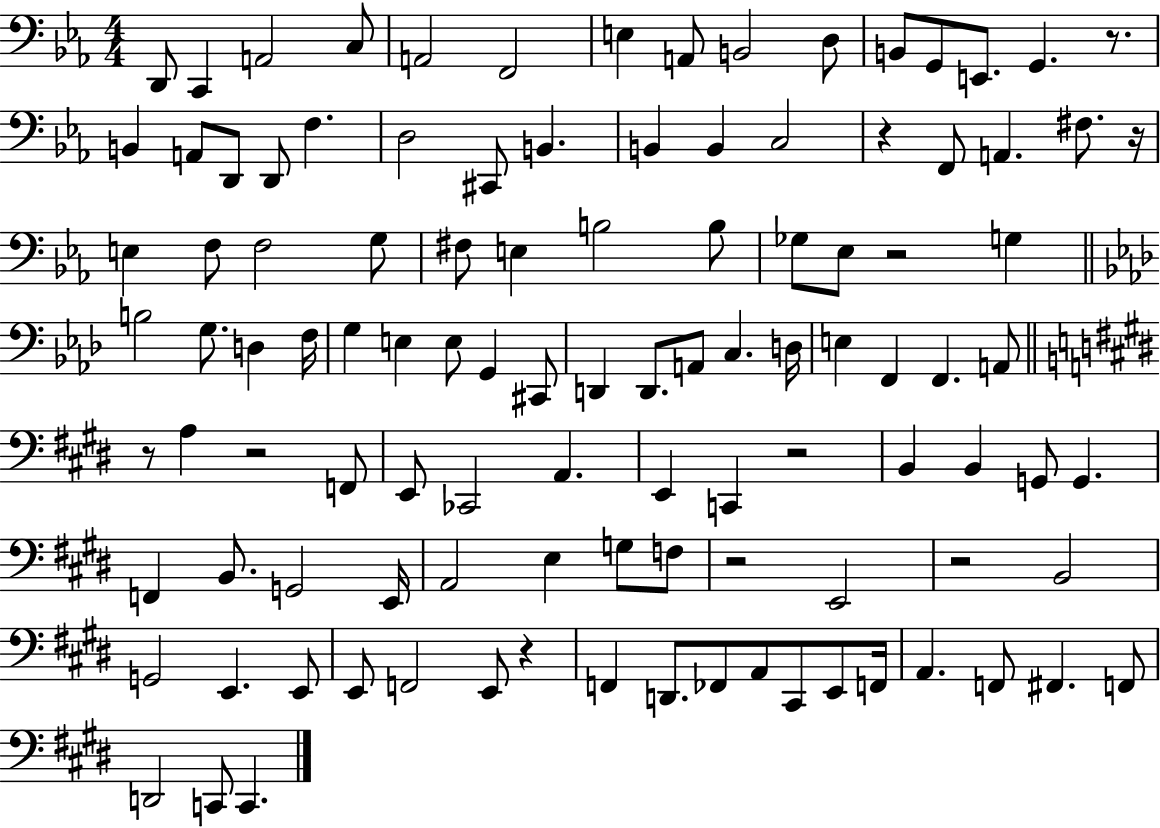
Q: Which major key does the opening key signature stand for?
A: Eb major